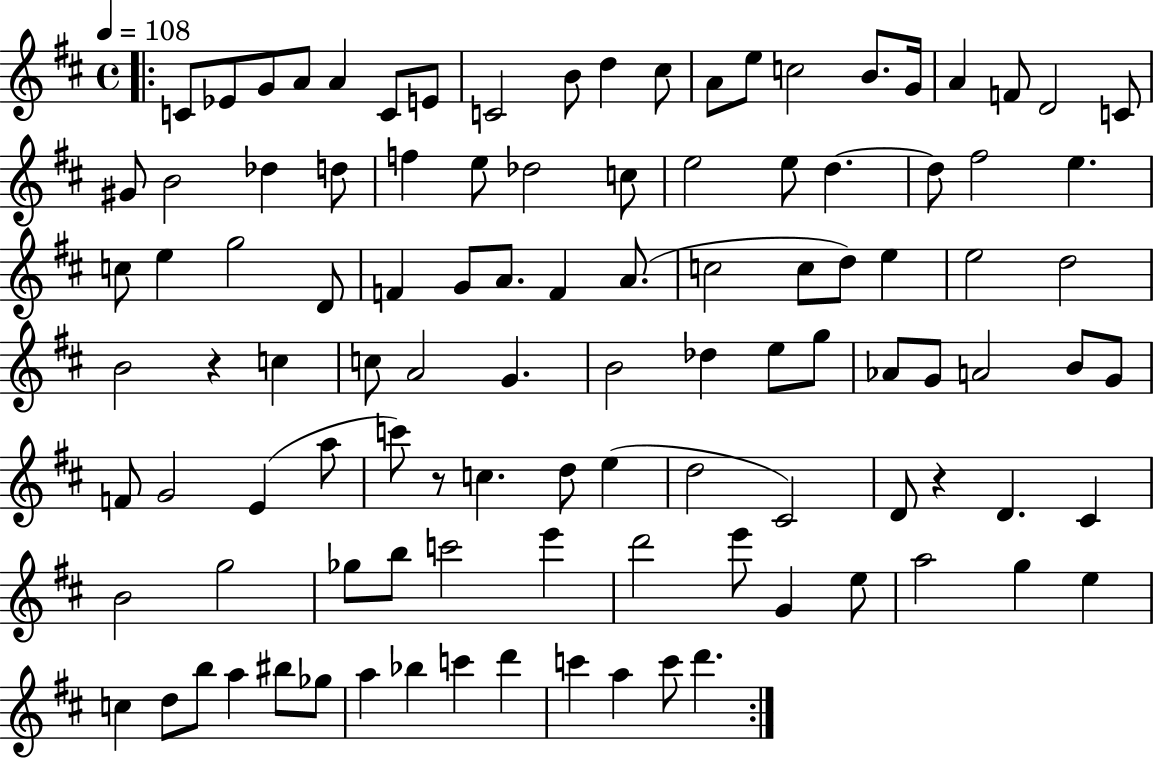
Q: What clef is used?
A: treble